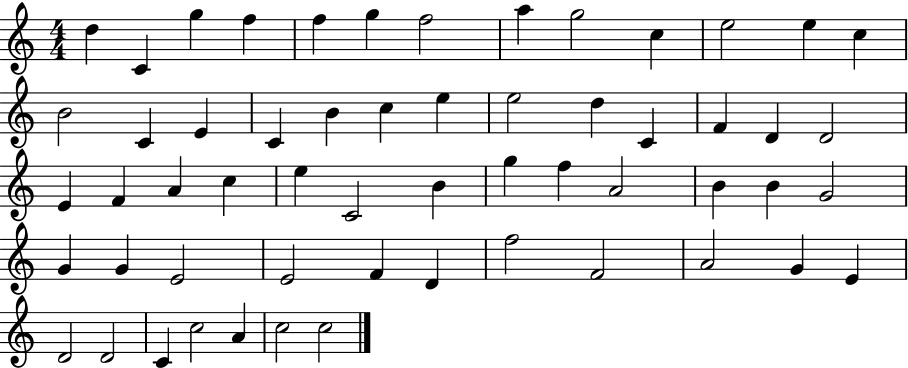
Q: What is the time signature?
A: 4/4